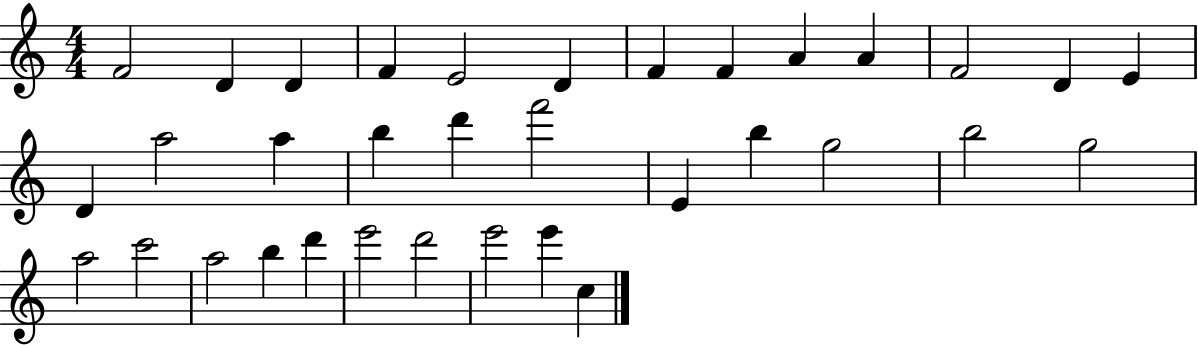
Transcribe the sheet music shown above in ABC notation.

X:1
T:
M:4/4
L:1/8
K:C
F4 D2 D2 | F2 E4 D2 | F2 F2 A2 A2 | F4 D2 E2 |
D2 a4 a2 | b2 d'2 f'4 | E2 b2 g4 | b4 g4 |
a4 c'4 | a4 b2 d'2 | e'4 d'4 | e'4 e'2 c2 |]